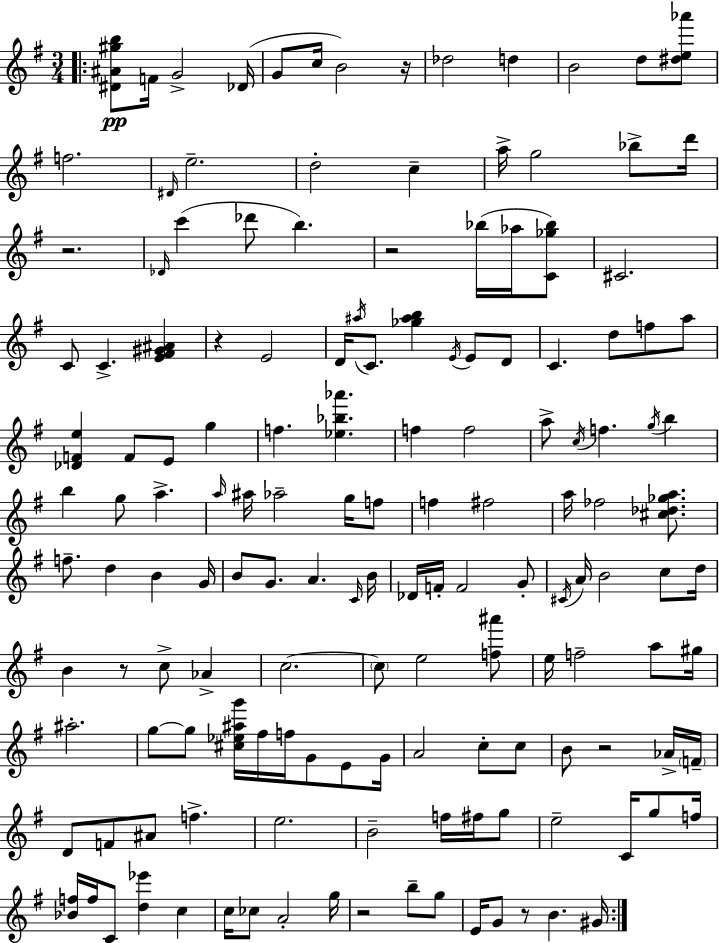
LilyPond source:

{
  \clef treble
  \numericTimeSignature
  \time 3/4
  \key g \major
  \repeat volta 2 { \bar ".|:" <dis' ais' gis'' b''>8\pp f'16 g'2-> des'16( | g'8 c''16 b'2) r16 | des''2 d''4 | b'2 d''8 <dis'' e'' aes'''>8 | \break f''2. | \grace { dis'16 } e''2.-- | d''2-. c''4-- | a''16-> g''2 bes''8-> d'''16 | \break r2. | \grace { des'16 }( c'''4 des'''8 b''4.) | r2 bes''16( aes''16 <c' ges'' bes''>8) | cis'2. | \break c'8 c'4.-> <e' fis' gis' ais'>4 | r4 e'2 | d'16 \acciaccatura { ais''16 } c'8. <ges'' ais'' b''>4 \acciaccatura { e'16 } e'8 d'8 | c'4. d''8 f''8 a''8 | \break <des' f' e''>4 f'8 e'8 g''4 | f''4. <ees'' bes'' aes'''>4. | f''4 f''2 | a''8-> \acciaccatura { c''16 } f''4. \acciaccatura { g''16 } b''4 | \break b''4 g''8 a''4.-> | \grace { a''16 } ais''16 aes''2-- g''16 f''8 | f''4 fis''2 | a''16 fes''2 <cis'' des'' ges'' a''>8. | \break f''8.-- d''4 b'4 g'16 | b'8 g'8. a'4. \grace { c'16 } b'16 | des'16 f'16-. f'2 g'8-. | \acciaccatura { cis'16 } a'16 b'2 c''8 d''16 | \break b'4 r8 c''8-> aes'4-> | c''2.~ | \parenthesize c''8 e''2 <f'' ais'''>8 | e''16 f''2-- a''8 gis''16 | \break ais''2.-. | g''8~ g''8 <cis'' ees'' ais'' g'''>16 fis''16 f''16 g'8 e'8 g'16 | a'2 c''8-. c''8 | b'8 r2 aes'16-> \parenthesize f'16-- | \break d'8 f'8 ais'8 f''4.-> | e''2. | b'2-- f''16 fis''16 g''8 | e''2-- c'16 g''8 f''16 | \break <bes' f''>16 f''16 c'8 <d'' ees'''>4 c''4 | c''16 ces''8 a'2-. g''16 | r2 b''8-- g''8 | e'16 g'8 r8 b'4. gis'16 | \break }
}